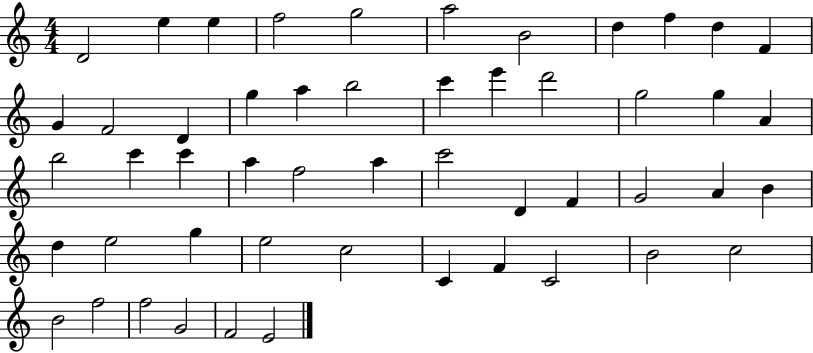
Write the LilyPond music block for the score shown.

{
  \clef treble
  \numericTimeSignature
  \time 4/4
  \key c \major
  d'2 e''4 e''4 | f''2 g''2 | a''2 b'2 | d''4 f''4 d''4 f'4 | \break g'4 f'2 d'4 | g''4 a''4 b''2 | c'''4 e'''4 d'''2 | g''2 g''4 a'4 | \break b''2 c'''4 c'''4 | a''4 f''2 a''4 | c'''2 d'4 f'4 | g'2 a'4 b'4 | \break d''4 e''2 g''4 | e''2 c''2 | c'4 f'4 c'2 | b'2 c''2 | \break b'2 f''2 | f''2 g'2 | f'2 e'2 | \bar "|."
}